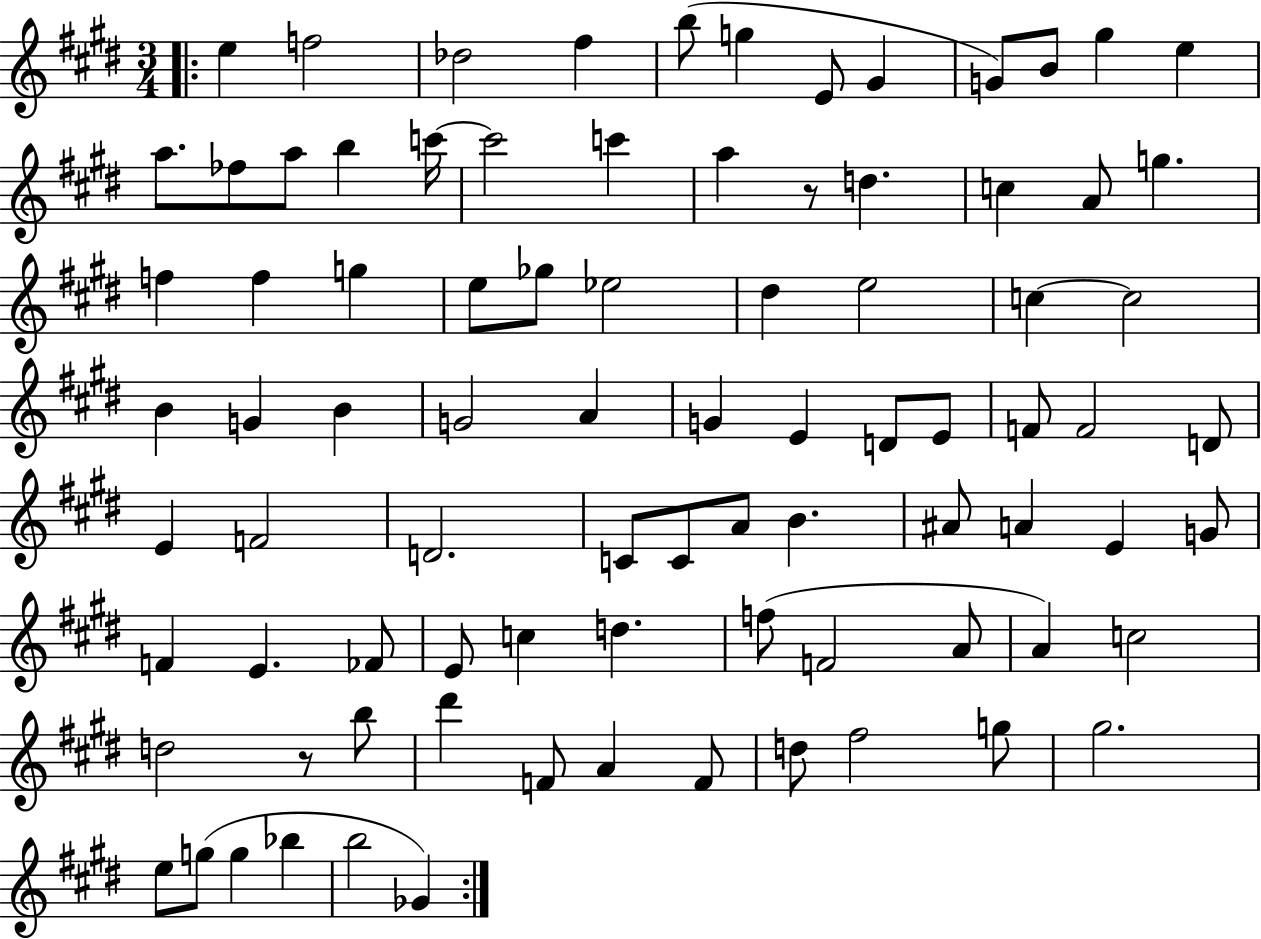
E5/q F5/h Db5/h F#5/q B5/e G5/q E4/e G#4/q G4/e B4/e G#5/q E5/q A5/e. Fb5/e A5/e B5/q C6/s C6/h C6/q A5/q R/e D5/q. C5/q A4/e G5/q. F5/q F5/q G5/q E5/e Gb5/e Eb5/h D#5/q E5/h C5/q C5/h B4/q G4/q B4/q G4/h A4/q G4/q E4/q D4/e E4/e F4/e F4/h D4/e E4/q F4/h D4/h. C4/e C4/e A4/e B4/q. A#4/e A4/q E4/q G4/e F4/q E4/q. Fb4/e E4/e C5/q D5/q. F5/e F4/h A4/e A4/q C5/h D5/h R/e B5/e D#6/q F4/e A4/q F4/e D5/e F#5/h G5/e G#5/h. E5/e G5/e G5/q Bb5/q B5/h Gb4/q